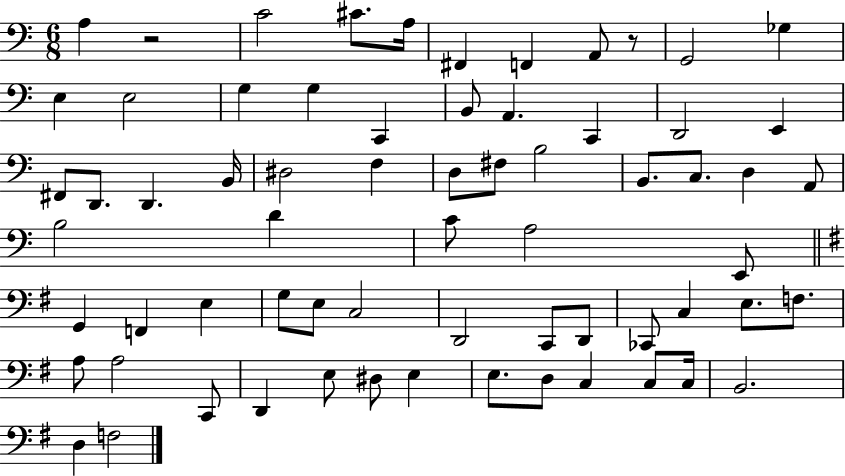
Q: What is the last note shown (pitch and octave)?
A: F3